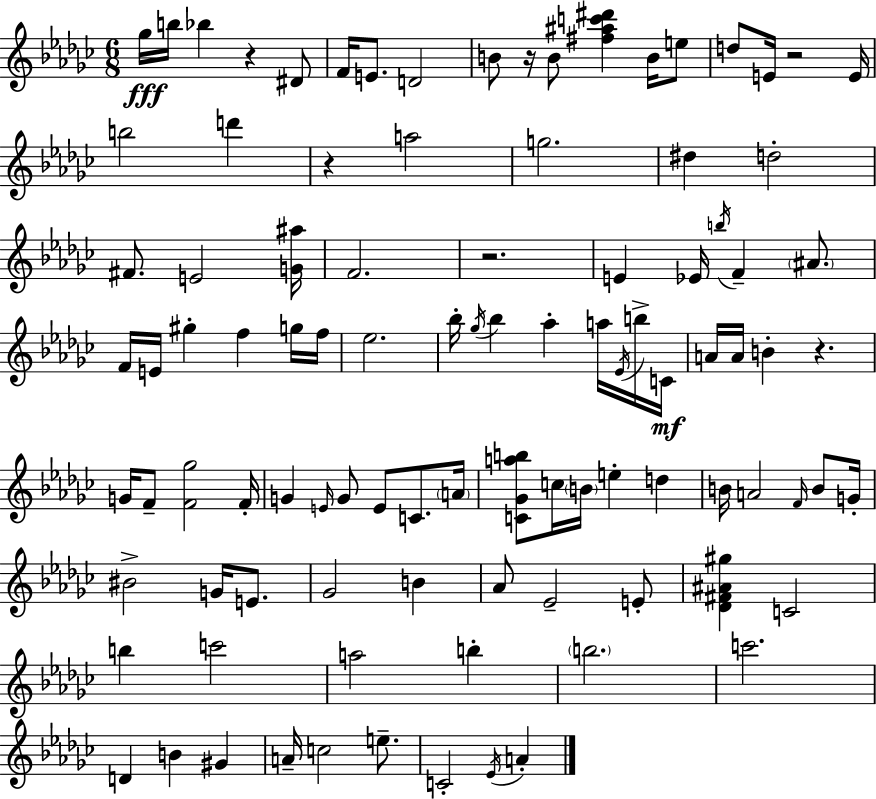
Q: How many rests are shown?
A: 6